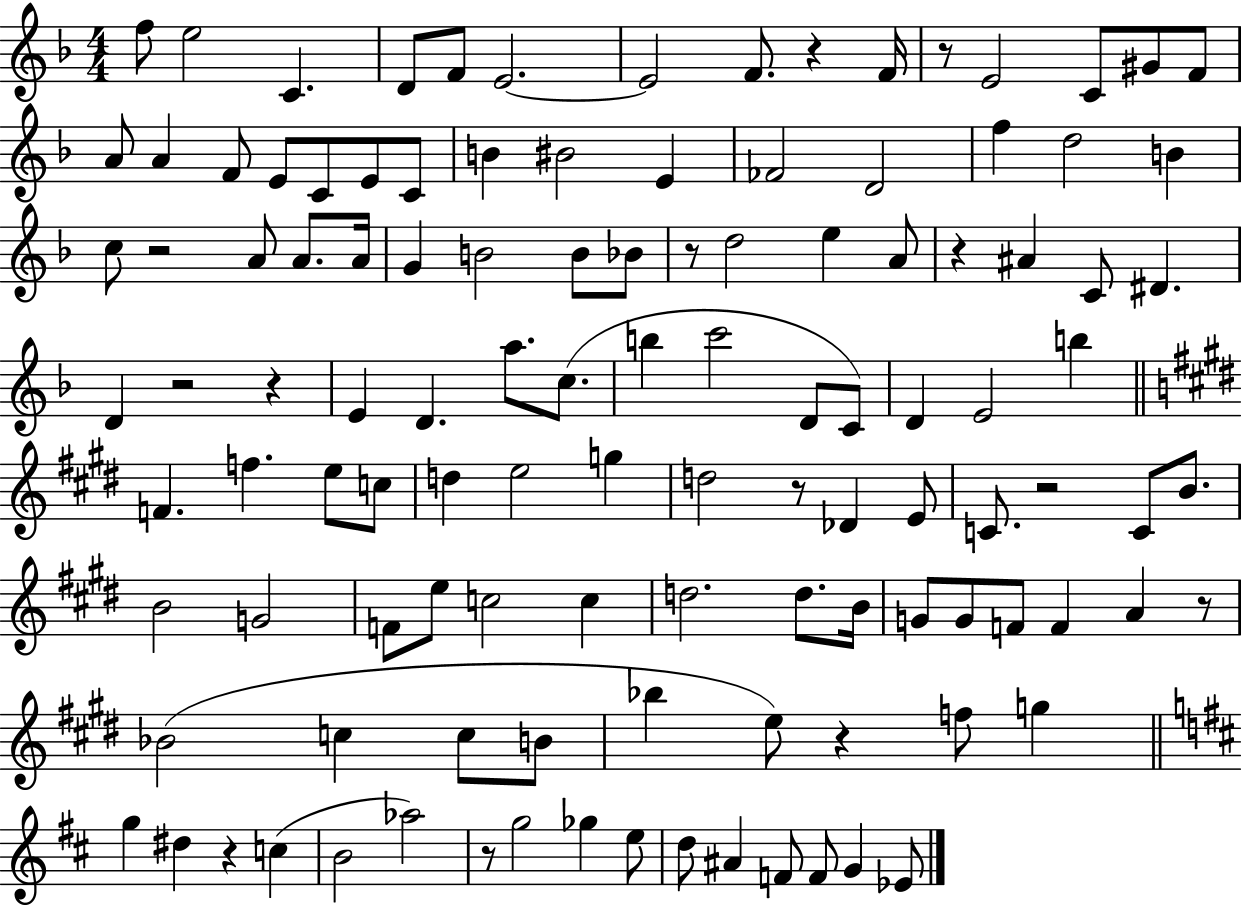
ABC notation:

X:1
T:
M:4/4
L:1/8
K:F
f e4 C3 | D F E6- | E4 F3/2 z2 F/2 | z E4 C ^G F |
A A2 F E C E C | =B2 ^B4 E2 | _F4 D4 | f2 d4 =B2 |
c z4 A A3/2 A/2 | G2 =B4 =B _B | z d4 e2 A | z2 ^A2 C ^D3 |
D2 z4 z2 | E2 D3 a3/2 (c3/2 | =b2 c'4 D C) | D2 E4 =b2 ||
K:E
=F3 =f3 e =c | =d2 e4 =g2 | =d4 z _D2 E | =C3/2 z4 =C B3/2 |
B4 =G4 | =F e =c4 =c2 | =d6 =d3/2 B/2 | =G =G =F =F2 A2 z |
(_B4 =c2 =c =B | _b2 e) z2 =f =g2 ||
K:Bm
g2 ^d2 z2 (=c2 | B4 _a4) | z g4 _g2 e | d ^A2 =F =F G2 _E |]